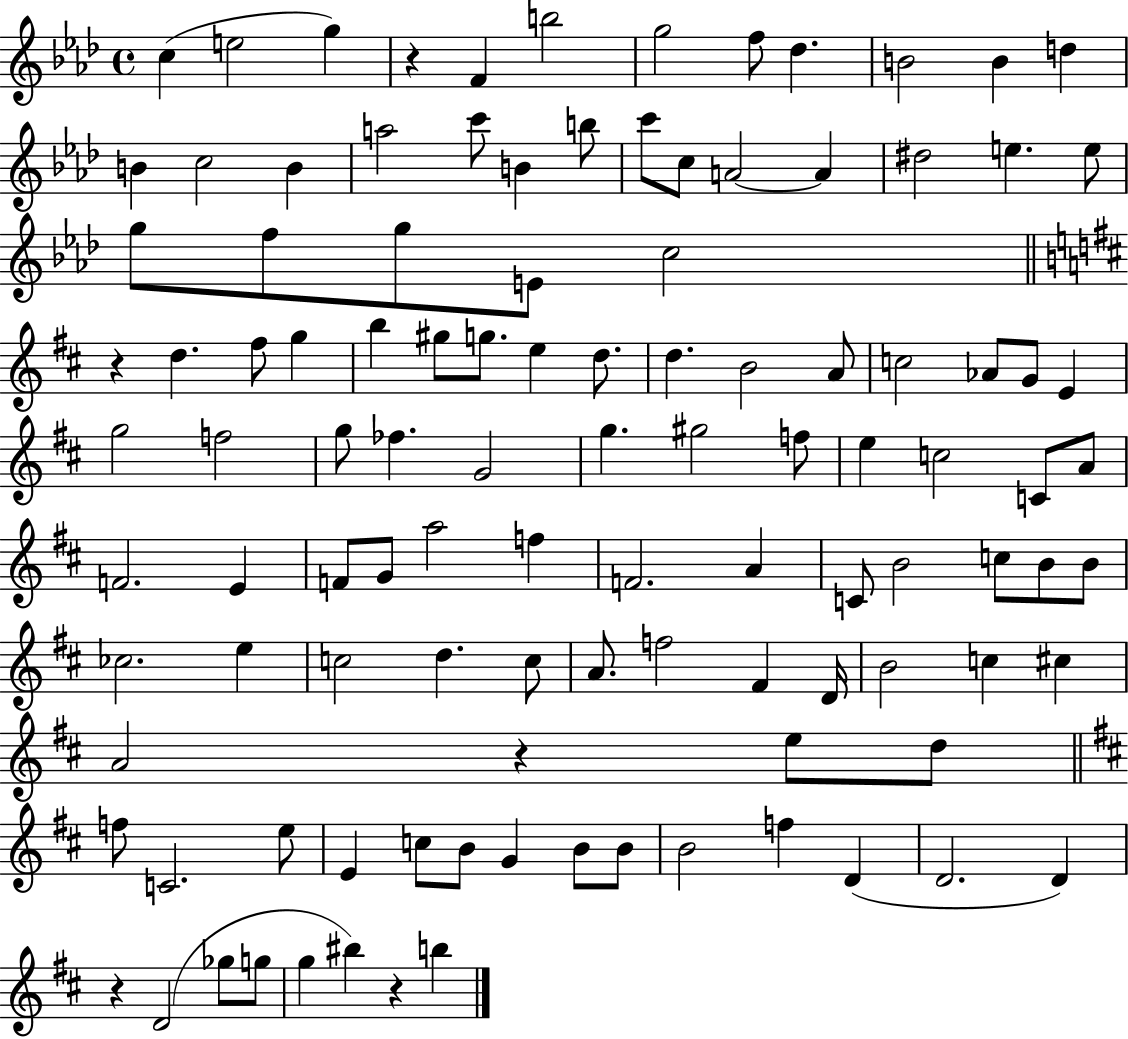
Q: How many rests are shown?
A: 5